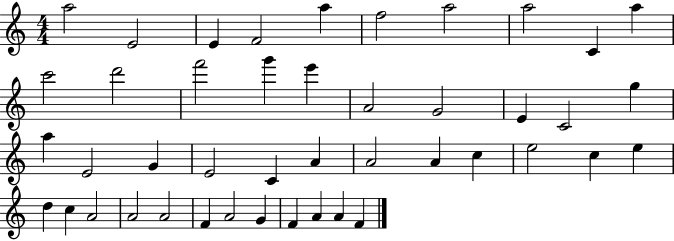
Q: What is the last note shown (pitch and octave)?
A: F4